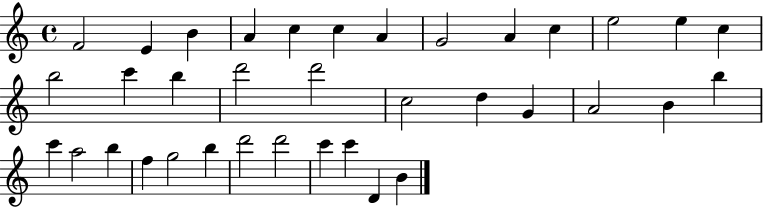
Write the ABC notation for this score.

X:1
T:
M:C
L:1/8
K:C
F4 E2 B2 | A2 c2 c2 A2 | G4 A2 c2 | e4 e2 c2 |
b4 c'2 b2 | d'4 d'4 | c4 d2 G2 | A4 B2 b2 |
c'2 a4 b2 | f2 g4 b2 | d'4 d'4 | c'2 c'2 D2 B2 |]